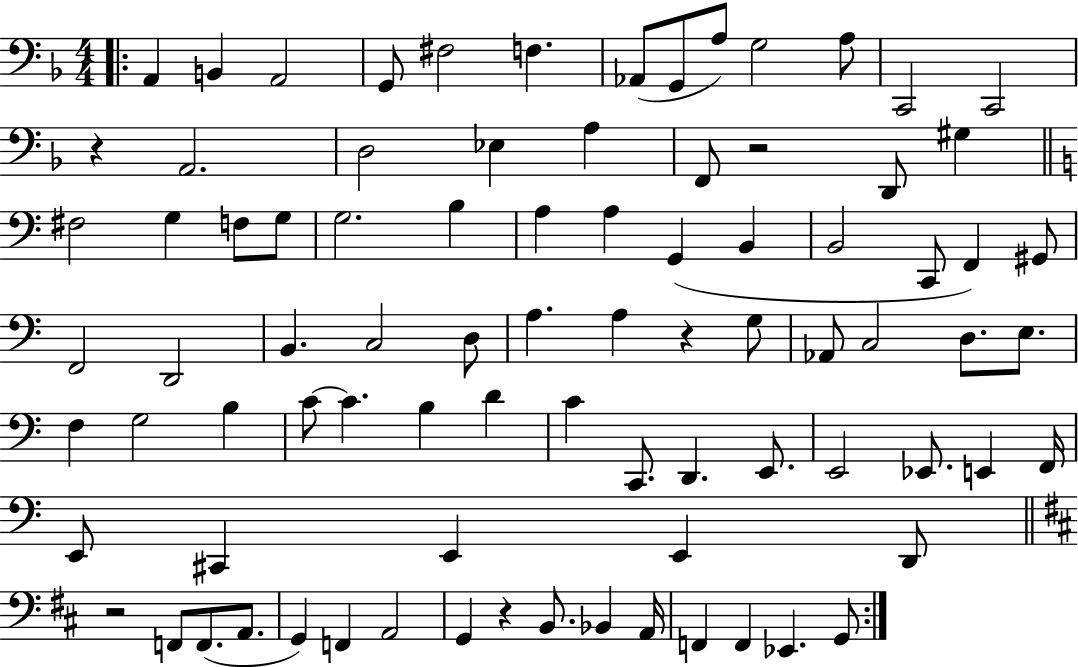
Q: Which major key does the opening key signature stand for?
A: F major